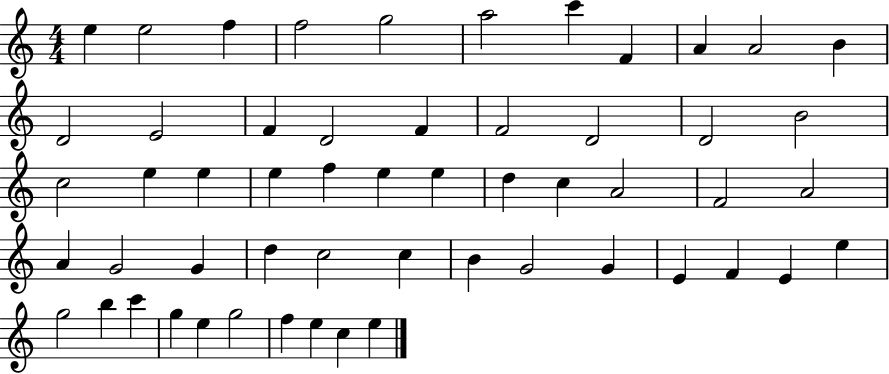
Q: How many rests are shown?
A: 0